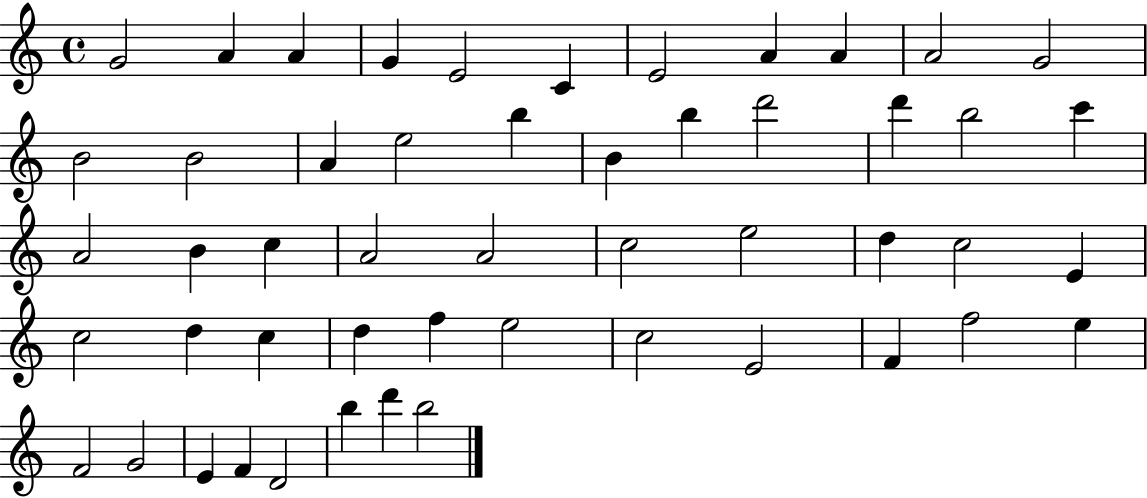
G4/h A4/q A4/q G4/q E4/h C4/q E4/h A4/q A4/q A4/h G4/h B4/h B4/h A4/q E5/h B5/q B4/q B5/q D6/h D6/q B5/h C6/q A4/h B4/q C5/q A4/h A4/h C5/h E5/h D5/q C5/h E4/q C5/h D5/q C5/q D5/q F5/q E5/h C5/h E4/h F4/q F5/h E5/q F4/h G4/h E4/q F4/q D4/h B5/q D6/q B5/h